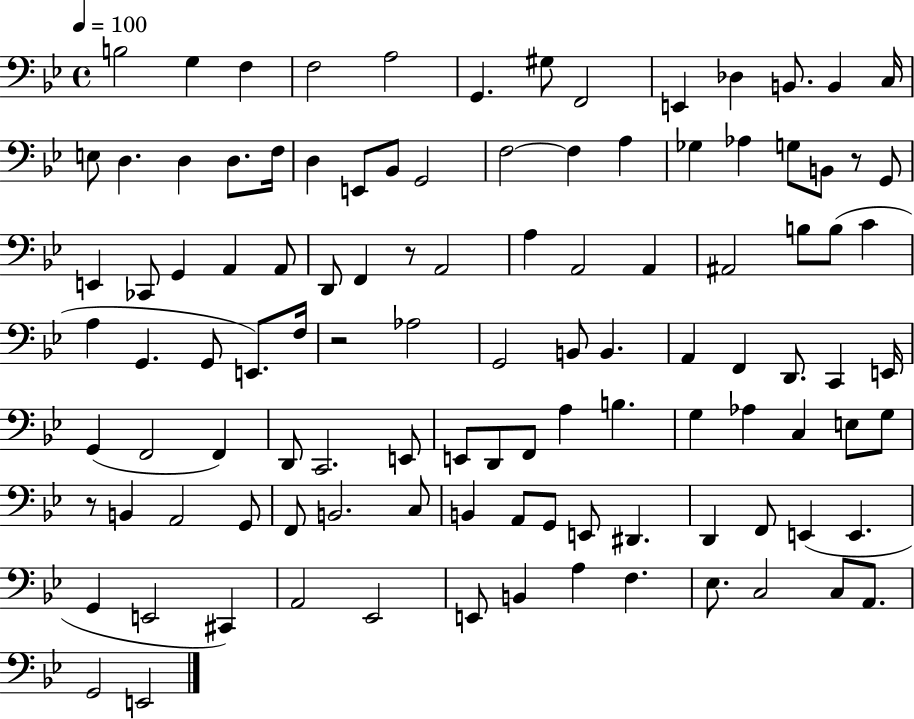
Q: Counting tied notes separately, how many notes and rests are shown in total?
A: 109